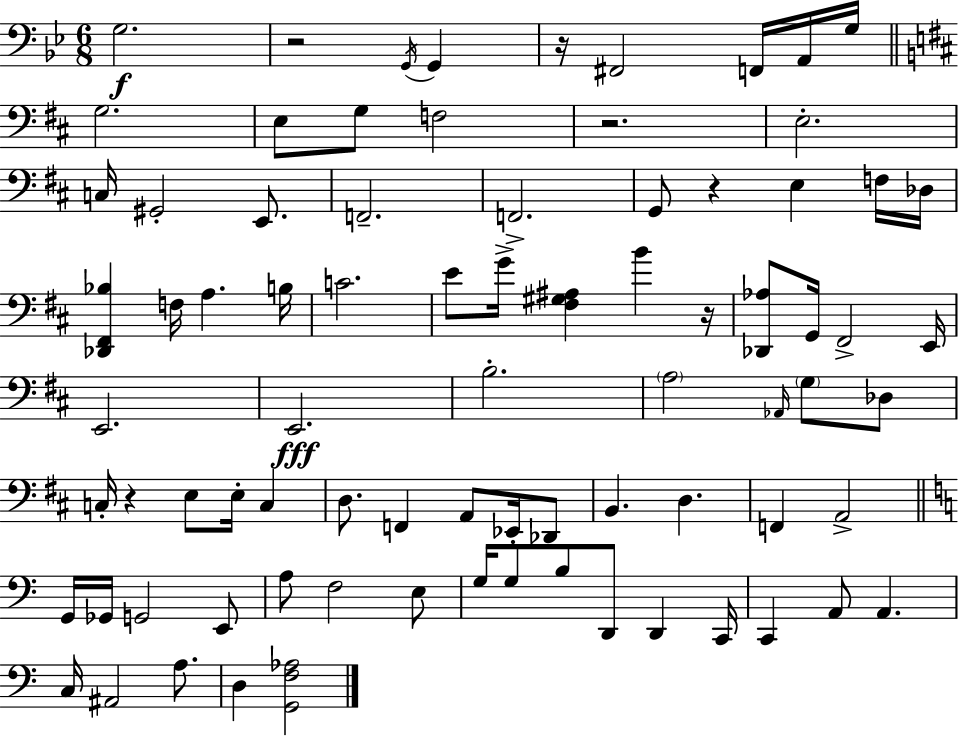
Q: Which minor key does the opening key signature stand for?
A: G minor